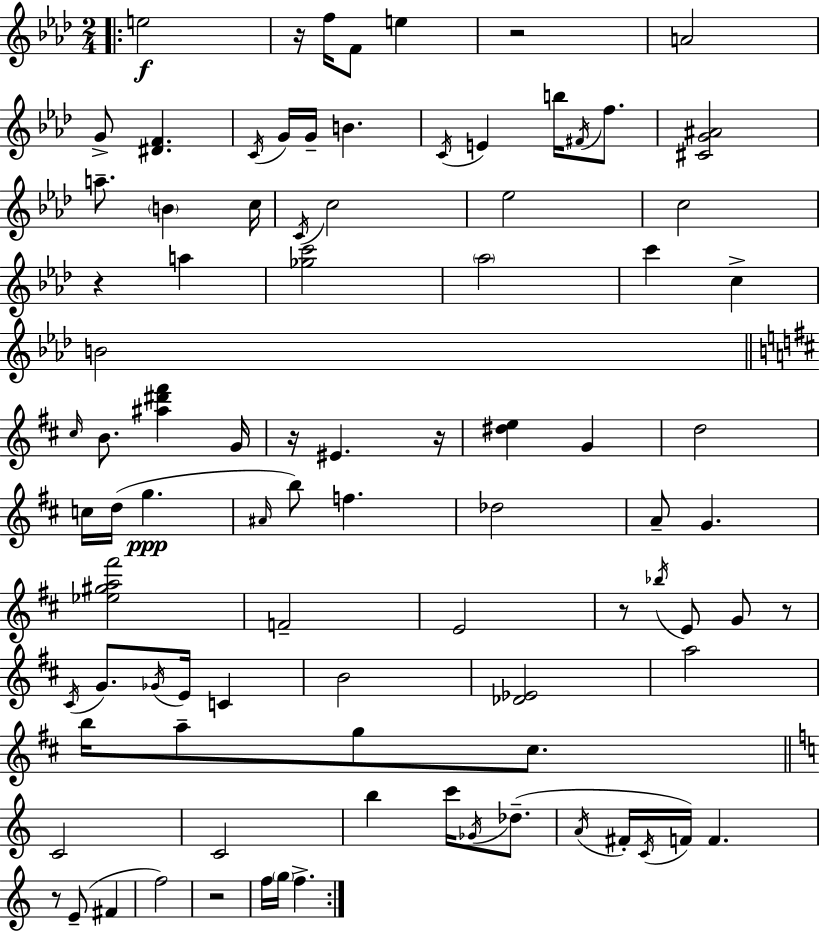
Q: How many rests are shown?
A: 9